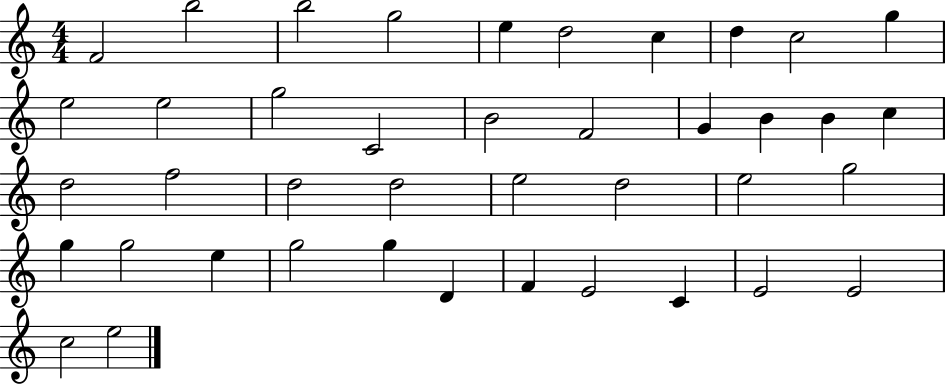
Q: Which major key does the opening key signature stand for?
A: C major